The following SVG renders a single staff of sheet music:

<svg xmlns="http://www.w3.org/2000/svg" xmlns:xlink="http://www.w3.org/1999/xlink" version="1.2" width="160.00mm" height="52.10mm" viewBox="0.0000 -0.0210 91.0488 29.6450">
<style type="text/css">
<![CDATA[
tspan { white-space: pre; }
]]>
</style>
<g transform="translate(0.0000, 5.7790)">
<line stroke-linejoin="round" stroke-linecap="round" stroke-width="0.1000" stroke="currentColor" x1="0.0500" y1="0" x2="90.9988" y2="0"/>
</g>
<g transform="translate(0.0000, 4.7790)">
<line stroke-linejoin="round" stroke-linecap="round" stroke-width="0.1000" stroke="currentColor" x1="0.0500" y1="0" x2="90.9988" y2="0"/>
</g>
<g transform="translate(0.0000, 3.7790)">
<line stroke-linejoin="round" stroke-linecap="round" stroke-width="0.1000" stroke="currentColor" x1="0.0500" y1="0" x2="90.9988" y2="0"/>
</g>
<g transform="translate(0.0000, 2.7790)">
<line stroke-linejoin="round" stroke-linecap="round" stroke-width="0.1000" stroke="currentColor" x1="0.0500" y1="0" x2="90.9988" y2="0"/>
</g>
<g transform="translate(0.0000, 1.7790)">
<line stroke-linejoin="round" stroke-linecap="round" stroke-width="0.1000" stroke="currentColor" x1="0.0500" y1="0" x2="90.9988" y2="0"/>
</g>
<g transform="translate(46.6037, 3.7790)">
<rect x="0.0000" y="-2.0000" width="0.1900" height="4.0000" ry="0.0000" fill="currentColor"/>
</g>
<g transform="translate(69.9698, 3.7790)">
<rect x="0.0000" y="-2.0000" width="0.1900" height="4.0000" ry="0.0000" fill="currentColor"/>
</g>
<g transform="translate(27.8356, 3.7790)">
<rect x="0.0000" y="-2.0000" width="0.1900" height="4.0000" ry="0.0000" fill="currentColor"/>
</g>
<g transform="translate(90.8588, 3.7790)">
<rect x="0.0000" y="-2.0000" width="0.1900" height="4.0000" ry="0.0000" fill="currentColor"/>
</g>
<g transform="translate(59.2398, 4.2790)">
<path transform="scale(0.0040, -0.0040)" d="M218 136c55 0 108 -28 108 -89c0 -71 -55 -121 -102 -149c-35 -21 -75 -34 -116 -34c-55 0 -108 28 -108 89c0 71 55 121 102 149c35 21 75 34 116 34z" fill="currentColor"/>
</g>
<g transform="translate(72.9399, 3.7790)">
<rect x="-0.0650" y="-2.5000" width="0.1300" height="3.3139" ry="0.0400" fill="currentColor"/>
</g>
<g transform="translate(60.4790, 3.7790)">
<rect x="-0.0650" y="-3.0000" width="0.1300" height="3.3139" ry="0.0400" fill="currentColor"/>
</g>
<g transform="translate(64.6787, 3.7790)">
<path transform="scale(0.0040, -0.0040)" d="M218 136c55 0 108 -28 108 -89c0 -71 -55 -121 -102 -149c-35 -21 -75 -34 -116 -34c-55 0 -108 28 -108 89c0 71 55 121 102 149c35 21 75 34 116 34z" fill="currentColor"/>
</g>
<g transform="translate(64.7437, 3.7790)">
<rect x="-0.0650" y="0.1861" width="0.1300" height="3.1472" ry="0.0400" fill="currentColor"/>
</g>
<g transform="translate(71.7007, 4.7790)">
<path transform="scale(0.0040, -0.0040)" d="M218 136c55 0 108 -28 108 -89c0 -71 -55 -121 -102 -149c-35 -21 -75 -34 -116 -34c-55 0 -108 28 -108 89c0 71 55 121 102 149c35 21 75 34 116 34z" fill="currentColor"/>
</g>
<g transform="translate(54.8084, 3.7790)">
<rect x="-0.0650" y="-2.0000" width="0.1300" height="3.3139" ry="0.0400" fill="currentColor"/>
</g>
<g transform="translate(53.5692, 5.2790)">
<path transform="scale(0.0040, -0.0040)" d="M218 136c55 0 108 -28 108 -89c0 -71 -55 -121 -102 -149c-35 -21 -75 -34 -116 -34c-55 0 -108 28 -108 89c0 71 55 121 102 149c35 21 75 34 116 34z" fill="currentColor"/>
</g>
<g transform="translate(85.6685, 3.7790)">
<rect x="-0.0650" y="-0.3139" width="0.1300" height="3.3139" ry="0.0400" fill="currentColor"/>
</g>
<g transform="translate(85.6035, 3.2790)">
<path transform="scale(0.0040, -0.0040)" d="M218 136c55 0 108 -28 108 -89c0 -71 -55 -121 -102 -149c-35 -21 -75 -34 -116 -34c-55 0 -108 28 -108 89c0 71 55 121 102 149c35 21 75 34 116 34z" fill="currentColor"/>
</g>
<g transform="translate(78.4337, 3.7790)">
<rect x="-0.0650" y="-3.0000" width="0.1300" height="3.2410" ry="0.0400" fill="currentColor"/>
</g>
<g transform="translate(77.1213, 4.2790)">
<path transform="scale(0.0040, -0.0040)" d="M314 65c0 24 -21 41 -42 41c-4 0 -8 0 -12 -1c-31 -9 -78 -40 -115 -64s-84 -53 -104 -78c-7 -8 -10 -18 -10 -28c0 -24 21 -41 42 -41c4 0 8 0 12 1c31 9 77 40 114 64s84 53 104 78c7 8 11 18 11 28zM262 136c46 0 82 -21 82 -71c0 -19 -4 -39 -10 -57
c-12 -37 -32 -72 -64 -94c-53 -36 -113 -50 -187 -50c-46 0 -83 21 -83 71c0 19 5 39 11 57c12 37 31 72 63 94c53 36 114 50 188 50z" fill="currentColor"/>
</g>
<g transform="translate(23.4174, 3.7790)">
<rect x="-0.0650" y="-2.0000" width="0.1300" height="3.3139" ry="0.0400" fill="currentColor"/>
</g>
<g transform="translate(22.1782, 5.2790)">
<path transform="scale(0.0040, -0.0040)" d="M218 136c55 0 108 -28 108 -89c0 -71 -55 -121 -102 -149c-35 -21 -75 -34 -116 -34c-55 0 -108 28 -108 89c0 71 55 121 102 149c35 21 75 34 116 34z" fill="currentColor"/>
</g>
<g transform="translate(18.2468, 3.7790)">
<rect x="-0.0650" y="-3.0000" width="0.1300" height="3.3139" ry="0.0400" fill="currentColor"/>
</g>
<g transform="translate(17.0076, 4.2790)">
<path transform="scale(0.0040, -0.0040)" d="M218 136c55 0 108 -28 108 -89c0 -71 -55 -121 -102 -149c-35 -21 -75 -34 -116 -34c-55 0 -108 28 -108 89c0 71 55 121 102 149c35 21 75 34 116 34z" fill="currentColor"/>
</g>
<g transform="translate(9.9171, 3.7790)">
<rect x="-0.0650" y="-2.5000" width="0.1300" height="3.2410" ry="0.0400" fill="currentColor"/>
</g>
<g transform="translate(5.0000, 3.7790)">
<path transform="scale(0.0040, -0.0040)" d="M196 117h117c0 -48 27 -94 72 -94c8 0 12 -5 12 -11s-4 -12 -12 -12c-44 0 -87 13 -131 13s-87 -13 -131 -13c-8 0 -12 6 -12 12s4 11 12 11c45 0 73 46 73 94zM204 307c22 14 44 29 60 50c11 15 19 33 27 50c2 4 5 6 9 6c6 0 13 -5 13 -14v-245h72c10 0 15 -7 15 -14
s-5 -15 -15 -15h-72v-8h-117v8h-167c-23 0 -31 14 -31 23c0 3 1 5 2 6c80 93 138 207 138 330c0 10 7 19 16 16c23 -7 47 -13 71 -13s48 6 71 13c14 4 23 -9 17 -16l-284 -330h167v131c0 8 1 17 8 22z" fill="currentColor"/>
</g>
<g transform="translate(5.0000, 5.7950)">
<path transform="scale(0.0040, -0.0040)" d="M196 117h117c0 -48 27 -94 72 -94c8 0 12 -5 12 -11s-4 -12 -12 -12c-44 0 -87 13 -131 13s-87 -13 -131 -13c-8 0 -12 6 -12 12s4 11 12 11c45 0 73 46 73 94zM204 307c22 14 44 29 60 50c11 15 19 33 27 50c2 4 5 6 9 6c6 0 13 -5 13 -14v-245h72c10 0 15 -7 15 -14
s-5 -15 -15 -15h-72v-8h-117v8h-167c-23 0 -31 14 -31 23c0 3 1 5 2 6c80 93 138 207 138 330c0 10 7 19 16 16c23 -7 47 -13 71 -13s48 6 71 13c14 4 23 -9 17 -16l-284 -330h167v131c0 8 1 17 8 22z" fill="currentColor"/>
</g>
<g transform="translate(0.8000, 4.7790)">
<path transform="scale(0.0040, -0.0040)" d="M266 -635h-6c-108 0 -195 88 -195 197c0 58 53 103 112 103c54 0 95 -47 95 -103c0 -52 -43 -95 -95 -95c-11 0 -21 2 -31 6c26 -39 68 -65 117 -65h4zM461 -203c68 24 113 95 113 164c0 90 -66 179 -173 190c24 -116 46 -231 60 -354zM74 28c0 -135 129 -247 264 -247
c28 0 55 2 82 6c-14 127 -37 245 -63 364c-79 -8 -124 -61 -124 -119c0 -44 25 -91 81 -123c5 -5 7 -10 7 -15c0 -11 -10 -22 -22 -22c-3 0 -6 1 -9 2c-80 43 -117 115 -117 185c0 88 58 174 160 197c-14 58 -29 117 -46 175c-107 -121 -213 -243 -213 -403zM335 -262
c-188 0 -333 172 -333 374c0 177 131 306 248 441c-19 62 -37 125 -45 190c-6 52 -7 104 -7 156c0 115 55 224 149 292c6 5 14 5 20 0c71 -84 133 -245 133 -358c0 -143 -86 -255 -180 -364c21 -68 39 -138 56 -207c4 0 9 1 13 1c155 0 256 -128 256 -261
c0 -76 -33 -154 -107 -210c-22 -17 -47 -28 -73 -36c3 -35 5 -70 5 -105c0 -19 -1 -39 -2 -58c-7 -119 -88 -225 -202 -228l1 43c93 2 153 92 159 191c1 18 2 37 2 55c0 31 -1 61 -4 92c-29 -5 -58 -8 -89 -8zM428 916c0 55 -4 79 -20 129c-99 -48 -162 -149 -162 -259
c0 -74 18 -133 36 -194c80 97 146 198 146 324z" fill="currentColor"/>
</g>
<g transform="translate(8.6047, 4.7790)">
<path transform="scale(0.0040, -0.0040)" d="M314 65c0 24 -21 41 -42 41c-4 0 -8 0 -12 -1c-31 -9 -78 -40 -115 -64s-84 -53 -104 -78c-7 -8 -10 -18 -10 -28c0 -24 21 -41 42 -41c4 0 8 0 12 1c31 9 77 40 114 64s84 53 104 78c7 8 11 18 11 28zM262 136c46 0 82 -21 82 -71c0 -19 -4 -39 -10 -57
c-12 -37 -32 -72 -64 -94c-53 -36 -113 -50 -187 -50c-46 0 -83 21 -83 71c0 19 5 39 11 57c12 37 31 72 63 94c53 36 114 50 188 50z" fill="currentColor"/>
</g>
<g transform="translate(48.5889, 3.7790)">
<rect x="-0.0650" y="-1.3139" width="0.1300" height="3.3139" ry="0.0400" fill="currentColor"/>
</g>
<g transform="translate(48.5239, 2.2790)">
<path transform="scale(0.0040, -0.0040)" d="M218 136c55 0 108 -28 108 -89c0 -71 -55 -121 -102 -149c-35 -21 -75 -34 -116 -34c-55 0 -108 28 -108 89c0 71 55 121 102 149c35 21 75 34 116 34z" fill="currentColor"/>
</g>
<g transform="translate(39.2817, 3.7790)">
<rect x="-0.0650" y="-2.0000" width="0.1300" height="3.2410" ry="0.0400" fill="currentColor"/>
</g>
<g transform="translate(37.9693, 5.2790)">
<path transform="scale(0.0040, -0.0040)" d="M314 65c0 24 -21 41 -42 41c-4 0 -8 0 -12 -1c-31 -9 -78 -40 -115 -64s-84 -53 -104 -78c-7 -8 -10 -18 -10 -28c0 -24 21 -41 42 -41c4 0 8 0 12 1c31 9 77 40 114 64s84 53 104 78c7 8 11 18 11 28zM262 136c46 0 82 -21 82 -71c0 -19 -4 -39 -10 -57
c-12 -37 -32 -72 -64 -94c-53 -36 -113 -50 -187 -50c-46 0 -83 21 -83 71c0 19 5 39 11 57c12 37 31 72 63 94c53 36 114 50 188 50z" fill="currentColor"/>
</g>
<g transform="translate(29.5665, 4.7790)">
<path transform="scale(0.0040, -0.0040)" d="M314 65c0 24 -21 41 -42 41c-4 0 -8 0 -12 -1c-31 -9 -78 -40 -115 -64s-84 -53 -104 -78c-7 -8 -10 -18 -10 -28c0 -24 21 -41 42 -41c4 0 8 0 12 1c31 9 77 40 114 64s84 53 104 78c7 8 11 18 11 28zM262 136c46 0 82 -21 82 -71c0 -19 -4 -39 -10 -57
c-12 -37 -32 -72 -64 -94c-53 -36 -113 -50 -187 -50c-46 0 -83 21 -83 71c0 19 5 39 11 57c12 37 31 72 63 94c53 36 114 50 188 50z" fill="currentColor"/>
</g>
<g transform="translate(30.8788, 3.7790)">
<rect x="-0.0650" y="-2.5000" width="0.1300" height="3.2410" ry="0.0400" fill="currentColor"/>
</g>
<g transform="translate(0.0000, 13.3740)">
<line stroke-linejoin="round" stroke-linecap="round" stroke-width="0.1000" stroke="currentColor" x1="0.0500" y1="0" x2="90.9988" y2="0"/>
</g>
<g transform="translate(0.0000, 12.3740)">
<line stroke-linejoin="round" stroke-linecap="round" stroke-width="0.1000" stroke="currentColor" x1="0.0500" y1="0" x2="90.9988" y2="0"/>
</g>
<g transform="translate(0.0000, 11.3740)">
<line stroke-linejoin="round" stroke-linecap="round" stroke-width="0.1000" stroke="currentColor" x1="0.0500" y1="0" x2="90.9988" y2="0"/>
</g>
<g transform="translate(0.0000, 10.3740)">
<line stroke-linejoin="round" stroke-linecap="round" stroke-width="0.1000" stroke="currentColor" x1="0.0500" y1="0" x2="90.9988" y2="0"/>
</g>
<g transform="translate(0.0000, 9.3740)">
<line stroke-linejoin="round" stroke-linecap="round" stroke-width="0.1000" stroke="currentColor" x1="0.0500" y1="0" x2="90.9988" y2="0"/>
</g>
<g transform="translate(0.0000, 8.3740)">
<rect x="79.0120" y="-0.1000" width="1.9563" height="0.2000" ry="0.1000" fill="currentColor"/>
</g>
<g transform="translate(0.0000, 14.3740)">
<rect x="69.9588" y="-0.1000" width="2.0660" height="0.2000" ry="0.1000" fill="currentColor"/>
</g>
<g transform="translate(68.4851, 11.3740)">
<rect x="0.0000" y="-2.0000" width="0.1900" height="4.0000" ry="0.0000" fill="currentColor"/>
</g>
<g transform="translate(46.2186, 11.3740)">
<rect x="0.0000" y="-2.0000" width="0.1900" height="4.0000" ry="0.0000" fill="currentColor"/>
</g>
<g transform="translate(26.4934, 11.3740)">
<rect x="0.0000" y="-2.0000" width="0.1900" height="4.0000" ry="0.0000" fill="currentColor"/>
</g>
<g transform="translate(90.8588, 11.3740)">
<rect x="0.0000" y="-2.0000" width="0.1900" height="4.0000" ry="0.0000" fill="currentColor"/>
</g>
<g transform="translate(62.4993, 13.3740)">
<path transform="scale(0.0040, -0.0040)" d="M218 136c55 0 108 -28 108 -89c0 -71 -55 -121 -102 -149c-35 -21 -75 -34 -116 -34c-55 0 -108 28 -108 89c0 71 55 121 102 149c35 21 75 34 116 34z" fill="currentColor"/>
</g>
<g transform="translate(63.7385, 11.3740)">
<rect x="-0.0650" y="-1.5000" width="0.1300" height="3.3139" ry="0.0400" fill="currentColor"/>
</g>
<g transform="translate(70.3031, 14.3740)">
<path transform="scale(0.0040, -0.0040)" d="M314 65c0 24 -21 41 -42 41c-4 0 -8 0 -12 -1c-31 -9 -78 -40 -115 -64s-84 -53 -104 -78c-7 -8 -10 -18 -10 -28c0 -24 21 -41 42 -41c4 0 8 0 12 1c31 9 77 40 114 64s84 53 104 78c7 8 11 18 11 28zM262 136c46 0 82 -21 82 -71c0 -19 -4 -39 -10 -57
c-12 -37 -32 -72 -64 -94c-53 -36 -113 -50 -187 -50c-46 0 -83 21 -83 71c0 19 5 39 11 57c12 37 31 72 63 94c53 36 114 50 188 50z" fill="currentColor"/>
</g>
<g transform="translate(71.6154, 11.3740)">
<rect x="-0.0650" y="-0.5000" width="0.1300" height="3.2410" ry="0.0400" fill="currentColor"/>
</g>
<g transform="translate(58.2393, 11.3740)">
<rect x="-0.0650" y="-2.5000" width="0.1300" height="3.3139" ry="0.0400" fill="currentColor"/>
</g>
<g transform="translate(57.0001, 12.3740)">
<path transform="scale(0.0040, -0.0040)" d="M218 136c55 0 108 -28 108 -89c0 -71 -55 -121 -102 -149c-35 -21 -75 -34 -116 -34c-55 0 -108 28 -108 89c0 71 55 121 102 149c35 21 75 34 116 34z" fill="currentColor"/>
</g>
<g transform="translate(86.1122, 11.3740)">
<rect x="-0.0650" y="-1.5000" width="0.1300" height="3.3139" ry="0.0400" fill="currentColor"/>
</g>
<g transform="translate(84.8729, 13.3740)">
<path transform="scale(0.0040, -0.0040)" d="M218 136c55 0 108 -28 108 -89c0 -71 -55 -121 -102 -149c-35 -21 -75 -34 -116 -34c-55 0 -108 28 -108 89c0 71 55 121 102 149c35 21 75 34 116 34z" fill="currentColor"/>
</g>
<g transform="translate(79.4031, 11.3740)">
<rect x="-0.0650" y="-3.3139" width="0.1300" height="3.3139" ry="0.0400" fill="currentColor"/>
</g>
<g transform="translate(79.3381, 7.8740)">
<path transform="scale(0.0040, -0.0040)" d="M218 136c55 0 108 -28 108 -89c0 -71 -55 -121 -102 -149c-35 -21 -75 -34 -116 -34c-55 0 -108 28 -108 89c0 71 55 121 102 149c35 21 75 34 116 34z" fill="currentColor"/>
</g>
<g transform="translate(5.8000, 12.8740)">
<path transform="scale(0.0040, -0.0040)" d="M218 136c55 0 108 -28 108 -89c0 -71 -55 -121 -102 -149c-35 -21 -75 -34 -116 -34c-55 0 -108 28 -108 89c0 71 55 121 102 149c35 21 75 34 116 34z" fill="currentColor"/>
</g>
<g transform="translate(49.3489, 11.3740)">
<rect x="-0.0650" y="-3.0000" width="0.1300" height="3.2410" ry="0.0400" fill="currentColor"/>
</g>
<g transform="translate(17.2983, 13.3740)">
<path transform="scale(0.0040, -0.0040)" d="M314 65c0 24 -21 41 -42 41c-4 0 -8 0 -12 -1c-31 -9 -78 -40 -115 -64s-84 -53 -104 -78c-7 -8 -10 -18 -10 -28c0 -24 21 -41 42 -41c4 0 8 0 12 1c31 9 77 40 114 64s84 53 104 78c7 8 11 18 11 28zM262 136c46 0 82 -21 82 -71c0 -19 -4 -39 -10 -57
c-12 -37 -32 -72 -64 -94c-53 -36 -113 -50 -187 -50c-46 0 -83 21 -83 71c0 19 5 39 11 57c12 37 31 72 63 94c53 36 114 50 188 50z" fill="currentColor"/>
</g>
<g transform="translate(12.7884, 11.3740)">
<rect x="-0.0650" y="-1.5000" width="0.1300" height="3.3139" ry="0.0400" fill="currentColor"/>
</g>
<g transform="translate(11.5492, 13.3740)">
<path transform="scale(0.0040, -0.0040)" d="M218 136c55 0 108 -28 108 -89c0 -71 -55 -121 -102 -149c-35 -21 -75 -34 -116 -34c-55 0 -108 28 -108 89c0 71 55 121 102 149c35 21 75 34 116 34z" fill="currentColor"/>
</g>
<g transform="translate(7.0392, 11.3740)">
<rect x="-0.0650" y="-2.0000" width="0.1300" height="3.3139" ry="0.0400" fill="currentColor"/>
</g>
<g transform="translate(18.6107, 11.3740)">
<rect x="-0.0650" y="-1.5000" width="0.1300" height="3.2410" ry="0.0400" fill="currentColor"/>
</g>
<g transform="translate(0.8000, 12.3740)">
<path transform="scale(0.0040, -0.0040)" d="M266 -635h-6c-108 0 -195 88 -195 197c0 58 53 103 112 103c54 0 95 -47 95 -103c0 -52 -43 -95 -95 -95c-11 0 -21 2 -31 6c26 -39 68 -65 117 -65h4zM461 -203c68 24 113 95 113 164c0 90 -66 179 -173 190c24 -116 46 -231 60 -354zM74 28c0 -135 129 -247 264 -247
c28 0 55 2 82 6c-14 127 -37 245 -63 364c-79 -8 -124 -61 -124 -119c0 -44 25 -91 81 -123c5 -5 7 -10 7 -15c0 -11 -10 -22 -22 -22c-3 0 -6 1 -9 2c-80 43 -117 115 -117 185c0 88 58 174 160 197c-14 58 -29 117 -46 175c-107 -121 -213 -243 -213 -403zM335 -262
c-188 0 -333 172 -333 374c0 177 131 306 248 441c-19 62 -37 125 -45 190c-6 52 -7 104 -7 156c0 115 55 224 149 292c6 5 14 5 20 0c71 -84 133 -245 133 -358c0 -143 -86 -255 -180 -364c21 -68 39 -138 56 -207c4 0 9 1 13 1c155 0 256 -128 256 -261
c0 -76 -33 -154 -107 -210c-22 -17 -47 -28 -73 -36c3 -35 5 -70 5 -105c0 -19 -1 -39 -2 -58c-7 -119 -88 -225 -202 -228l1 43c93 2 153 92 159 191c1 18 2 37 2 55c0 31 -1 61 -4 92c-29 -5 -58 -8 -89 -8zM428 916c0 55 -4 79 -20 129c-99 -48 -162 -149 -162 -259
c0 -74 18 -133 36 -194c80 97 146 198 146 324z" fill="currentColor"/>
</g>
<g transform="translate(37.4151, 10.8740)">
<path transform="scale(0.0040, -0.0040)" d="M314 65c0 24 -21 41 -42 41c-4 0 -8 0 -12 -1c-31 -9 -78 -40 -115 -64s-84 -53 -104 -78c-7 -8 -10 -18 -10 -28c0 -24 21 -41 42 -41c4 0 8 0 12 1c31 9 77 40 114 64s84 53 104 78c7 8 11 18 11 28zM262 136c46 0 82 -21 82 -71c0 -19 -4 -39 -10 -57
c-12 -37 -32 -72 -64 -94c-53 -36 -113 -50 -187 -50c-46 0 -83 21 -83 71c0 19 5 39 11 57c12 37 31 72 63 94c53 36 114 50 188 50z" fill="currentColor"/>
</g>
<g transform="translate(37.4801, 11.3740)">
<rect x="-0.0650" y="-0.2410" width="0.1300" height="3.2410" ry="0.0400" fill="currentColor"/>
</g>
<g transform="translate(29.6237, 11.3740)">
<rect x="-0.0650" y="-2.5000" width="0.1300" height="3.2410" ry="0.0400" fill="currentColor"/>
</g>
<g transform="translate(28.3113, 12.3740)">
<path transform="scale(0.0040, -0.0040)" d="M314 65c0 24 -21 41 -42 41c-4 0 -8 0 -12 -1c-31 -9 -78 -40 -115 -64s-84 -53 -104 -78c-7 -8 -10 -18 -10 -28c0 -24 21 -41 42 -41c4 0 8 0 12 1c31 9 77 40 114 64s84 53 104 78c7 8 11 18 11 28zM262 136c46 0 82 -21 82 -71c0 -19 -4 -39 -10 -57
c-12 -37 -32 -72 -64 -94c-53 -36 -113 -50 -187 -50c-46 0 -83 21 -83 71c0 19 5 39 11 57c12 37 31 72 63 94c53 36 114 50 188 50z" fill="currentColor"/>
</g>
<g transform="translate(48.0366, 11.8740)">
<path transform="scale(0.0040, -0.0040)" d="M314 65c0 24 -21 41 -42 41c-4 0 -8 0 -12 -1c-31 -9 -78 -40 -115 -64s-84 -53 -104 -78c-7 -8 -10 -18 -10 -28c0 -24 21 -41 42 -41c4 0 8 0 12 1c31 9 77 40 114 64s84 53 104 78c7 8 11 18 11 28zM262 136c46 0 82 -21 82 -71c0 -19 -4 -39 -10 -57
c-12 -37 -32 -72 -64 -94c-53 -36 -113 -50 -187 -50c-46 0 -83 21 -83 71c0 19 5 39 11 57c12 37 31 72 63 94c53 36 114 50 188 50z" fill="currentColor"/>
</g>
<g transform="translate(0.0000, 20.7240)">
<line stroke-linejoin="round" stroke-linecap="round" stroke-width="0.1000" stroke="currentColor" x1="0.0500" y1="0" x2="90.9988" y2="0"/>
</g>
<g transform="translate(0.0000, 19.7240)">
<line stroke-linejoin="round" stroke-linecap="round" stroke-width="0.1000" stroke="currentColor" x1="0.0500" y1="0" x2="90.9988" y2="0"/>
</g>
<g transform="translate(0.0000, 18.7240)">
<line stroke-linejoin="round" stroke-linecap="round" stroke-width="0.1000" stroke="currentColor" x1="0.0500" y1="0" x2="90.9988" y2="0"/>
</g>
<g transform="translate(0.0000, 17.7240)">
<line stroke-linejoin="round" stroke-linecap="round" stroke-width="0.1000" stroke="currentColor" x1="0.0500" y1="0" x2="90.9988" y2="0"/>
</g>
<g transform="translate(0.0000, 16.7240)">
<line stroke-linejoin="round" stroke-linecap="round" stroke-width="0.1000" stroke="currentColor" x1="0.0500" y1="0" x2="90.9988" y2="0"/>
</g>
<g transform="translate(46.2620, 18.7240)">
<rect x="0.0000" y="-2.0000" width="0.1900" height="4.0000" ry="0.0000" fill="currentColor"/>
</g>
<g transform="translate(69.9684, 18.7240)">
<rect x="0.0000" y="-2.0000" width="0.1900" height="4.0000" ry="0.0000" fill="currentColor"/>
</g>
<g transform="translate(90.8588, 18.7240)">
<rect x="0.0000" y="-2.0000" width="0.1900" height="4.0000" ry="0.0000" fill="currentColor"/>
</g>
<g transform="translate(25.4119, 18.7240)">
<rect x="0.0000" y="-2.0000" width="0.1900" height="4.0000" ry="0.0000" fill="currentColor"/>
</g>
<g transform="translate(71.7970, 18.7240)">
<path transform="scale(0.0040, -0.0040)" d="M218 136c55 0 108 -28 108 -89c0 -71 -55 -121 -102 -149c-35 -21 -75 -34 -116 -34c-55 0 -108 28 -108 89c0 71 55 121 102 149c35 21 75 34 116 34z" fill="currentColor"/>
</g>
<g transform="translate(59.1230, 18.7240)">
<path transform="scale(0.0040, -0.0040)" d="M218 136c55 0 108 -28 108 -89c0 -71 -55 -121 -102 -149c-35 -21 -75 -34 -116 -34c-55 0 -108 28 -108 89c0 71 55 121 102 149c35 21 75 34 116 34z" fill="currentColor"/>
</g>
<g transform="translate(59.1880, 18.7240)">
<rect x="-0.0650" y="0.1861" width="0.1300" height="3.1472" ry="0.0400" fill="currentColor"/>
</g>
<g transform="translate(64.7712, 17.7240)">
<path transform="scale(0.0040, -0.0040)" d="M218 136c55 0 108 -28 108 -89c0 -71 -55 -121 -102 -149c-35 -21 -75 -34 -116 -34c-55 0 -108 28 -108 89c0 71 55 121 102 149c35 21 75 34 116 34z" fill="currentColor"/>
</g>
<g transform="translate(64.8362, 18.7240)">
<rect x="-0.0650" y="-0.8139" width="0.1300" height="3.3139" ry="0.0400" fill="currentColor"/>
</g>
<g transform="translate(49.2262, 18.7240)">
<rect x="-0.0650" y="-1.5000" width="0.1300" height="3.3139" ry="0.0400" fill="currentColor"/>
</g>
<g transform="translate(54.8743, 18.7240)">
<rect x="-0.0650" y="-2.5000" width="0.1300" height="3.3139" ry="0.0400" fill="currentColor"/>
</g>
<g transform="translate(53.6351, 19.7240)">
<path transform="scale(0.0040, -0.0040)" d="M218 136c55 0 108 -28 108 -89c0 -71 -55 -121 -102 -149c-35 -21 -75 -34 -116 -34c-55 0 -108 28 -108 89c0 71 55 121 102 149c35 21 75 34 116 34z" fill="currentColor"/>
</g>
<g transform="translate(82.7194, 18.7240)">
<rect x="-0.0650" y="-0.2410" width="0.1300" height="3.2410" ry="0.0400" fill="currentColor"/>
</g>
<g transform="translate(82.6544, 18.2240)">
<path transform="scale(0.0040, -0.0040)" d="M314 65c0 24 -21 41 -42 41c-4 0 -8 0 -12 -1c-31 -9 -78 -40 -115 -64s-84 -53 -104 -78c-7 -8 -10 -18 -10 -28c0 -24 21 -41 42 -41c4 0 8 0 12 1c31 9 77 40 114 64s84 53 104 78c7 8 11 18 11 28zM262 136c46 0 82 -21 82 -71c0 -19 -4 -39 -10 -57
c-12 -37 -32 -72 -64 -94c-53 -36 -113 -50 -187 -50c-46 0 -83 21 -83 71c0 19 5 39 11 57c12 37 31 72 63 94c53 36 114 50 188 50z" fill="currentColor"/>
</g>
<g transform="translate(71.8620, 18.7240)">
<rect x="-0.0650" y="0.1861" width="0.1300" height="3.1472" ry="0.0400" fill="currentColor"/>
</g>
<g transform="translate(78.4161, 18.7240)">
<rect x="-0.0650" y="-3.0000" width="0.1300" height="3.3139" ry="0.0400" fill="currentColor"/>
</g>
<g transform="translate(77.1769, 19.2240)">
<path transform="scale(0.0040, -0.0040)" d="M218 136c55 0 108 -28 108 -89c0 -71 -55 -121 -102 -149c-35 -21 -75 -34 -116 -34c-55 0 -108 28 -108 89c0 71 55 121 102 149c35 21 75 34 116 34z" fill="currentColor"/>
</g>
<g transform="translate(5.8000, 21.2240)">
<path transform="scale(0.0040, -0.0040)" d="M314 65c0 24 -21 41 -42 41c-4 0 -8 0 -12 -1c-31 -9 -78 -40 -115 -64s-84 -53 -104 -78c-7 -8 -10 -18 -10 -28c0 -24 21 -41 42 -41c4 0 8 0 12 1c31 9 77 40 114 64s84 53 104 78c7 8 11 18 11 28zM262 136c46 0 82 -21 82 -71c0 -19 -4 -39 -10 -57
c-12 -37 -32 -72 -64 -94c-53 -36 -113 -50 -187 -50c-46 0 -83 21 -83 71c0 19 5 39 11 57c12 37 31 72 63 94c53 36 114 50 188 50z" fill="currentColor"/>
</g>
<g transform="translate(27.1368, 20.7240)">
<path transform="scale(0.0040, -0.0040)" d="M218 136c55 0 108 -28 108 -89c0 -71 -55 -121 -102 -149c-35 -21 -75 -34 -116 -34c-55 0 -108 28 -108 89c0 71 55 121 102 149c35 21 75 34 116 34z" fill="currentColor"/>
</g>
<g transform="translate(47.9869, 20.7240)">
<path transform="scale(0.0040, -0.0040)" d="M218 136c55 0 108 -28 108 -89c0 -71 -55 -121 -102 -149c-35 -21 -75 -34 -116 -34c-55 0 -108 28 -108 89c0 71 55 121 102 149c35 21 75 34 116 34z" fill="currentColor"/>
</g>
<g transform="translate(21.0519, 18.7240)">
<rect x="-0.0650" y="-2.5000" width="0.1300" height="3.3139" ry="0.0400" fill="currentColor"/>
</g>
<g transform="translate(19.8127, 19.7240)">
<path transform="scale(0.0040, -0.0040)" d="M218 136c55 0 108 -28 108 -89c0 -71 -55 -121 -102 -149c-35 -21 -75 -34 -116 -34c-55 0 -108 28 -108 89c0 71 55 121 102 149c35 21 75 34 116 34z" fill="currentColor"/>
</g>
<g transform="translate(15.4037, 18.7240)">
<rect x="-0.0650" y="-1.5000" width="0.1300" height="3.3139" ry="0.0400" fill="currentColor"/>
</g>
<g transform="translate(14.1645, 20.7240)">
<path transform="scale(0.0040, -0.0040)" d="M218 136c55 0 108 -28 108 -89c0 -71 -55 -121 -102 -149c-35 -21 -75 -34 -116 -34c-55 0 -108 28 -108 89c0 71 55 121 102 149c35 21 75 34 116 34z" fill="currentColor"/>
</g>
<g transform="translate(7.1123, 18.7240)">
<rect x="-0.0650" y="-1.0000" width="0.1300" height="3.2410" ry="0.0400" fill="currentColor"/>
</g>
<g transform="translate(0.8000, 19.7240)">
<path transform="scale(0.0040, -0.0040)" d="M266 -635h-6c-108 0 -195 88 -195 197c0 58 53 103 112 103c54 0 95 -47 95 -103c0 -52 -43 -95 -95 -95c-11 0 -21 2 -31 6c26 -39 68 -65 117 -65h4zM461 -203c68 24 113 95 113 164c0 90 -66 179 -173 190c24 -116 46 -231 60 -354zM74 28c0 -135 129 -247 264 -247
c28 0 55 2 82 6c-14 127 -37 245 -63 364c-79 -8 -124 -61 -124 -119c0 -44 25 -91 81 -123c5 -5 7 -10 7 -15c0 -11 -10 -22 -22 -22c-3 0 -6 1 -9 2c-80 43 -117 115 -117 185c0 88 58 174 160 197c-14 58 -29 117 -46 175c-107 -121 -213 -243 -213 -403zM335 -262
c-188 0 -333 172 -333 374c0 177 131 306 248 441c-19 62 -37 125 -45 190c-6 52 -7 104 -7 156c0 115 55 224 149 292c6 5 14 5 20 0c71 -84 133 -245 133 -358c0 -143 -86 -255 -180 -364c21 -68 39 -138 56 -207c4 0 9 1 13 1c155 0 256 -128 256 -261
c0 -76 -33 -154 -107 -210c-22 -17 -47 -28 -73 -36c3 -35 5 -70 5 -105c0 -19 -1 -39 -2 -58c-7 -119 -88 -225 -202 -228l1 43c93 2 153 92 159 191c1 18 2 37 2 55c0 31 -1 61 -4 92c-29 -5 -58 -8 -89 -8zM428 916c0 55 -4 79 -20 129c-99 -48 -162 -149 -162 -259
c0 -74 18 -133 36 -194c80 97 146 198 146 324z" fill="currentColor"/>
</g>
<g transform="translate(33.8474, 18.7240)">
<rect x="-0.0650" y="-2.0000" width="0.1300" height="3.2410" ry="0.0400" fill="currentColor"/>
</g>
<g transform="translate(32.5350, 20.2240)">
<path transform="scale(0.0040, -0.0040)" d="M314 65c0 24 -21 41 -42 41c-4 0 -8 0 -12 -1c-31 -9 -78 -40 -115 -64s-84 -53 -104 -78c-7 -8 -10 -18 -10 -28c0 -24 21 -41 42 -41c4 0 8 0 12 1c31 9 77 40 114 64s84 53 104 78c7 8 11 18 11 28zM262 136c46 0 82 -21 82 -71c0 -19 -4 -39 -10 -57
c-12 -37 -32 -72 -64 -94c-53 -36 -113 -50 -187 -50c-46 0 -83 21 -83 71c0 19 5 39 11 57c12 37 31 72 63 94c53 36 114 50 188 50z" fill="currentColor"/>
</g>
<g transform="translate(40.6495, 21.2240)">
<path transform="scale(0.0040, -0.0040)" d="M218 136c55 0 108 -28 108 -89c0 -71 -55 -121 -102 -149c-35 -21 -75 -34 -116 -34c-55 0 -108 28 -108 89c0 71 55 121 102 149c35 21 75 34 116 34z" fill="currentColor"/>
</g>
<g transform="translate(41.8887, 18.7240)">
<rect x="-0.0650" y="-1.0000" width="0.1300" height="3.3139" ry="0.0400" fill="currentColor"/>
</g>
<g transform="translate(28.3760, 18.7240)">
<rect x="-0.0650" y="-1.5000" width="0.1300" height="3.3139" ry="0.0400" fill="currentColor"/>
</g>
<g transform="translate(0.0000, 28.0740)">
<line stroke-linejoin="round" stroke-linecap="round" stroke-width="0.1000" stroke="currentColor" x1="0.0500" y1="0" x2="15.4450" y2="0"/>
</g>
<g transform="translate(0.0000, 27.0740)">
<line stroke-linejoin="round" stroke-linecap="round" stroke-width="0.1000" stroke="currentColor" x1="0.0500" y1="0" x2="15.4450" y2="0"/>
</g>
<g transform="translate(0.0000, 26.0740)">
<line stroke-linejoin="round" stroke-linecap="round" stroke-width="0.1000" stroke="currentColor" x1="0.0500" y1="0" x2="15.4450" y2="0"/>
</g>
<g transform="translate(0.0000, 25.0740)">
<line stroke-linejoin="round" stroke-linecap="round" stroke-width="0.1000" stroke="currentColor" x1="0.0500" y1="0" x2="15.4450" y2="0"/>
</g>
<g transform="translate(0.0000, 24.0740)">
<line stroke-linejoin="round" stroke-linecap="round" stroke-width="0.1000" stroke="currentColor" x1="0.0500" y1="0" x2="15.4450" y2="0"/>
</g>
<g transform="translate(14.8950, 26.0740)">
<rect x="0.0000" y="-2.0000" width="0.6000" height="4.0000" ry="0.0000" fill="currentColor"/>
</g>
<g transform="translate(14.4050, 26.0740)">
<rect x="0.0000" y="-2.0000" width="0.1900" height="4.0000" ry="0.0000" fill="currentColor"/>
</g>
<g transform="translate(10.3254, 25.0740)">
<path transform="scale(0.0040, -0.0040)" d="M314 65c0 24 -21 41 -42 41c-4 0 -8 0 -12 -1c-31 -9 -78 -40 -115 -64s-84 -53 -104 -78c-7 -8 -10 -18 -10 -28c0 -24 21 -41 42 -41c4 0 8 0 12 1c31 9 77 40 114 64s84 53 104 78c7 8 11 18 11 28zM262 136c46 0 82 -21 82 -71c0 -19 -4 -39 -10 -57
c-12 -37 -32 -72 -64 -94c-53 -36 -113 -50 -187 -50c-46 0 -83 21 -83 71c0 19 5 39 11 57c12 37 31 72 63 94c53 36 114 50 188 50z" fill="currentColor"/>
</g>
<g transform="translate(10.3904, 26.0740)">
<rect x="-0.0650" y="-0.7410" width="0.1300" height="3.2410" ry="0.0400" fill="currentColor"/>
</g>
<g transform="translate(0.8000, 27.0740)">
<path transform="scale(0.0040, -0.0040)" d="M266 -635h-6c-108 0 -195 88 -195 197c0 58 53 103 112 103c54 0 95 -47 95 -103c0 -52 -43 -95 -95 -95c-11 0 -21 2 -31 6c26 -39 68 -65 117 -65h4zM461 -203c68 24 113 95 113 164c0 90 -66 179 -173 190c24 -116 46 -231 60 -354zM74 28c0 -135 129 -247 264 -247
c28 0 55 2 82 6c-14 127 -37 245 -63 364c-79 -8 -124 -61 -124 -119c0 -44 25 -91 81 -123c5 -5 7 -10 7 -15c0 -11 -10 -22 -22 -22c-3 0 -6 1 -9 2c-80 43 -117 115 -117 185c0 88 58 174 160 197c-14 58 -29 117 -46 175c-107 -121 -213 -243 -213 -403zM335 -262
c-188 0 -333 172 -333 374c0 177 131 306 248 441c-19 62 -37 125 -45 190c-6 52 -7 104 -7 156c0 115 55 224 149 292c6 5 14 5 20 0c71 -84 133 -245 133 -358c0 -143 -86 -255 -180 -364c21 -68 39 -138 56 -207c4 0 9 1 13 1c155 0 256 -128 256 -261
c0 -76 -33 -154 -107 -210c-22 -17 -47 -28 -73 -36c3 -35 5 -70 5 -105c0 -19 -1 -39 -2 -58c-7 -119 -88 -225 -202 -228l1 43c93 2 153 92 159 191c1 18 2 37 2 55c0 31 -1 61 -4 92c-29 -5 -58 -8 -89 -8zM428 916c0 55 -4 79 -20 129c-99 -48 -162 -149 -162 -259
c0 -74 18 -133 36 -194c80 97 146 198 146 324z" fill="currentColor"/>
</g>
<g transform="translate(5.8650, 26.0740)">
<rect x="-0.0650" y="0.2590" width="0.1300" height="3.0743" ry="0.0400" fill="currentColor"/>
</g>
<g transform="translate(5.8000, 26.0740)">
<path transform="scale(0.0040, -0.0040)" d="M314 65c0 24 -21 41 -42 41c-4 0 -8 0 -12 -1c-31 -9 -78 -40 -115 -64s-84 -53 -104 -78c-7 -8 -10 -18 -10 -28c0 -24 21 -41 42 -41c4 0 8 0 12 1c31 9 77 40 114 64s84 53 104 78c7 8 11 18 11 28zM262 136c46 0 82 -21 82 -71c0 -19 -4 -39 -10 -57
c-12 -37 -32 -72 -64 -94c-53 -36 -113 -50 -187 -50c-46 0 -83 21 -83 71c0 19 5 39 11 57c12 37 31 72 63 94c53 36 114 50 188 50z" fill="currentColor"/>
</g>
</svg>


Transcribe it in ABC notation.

X:1
T:
M:4/4
L:1/8
K:C
G4 A2 F2 | G4 F4 | e2 F2 A2 B2 | G2 A4 c2 |
F2 E2 E4 | G4 c4 | A4 G2 E2 | C4 b2 E2 |
D4 E2 G2 | E2 F4 D2 | E2 G2 B2 d2 | B2 A2 c4 |
B4 d4 |]